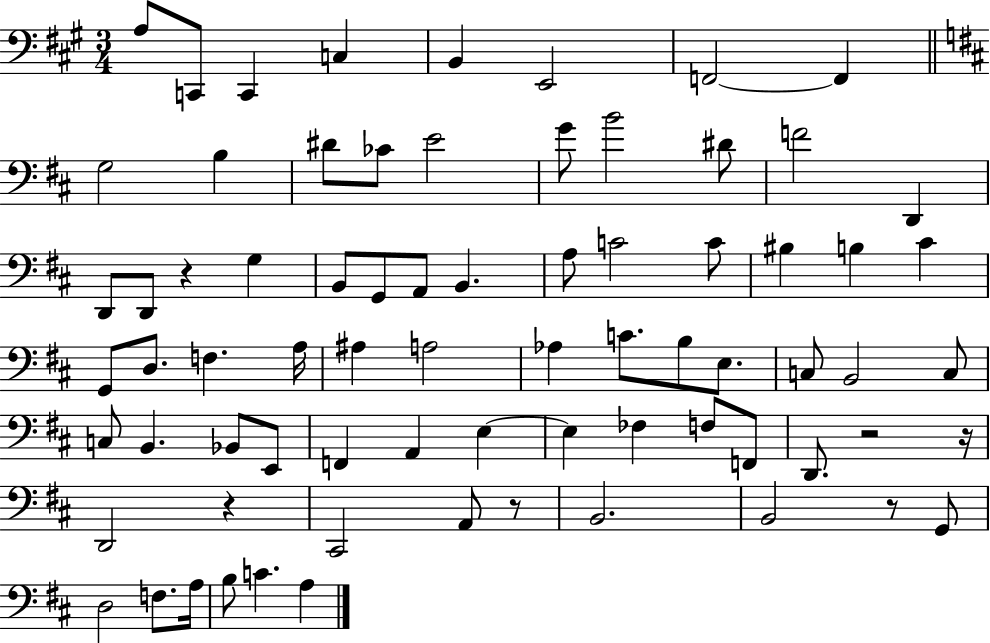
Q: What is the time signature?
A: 3/4